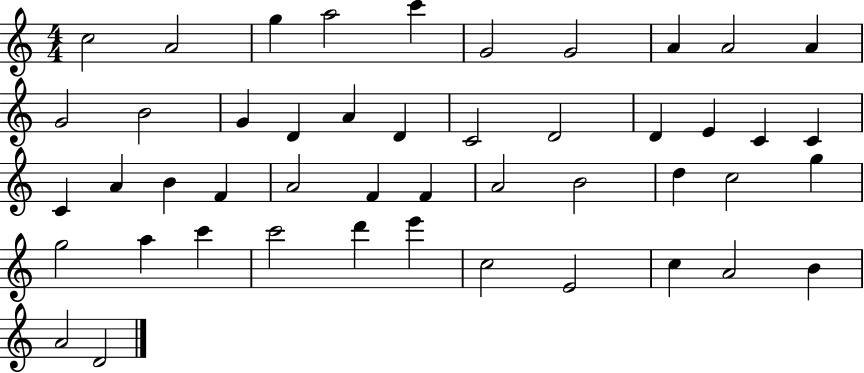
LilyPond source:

{
  \clef treble
  \numericTimeSignature
  \time 4/4
  \key c \major
  c''2 a'2 | g''4 a''2 c'''4 | g'2 g'2 | a'4 a'2 a'4 | \break g'2 b'2 | g'4 d'4 a'4 d'4 | c'2 d'2 | d'4 e'4 c'4 c'4 | \break c'4 a'4 b'4 f'4 | a'2 f'4 f'4 | a'2 b'2 | d''4 c''2 g''4 | \break g''2 a''4 c'''4 | c'''2 d'''4 e'''4 | c''2 e'2 | c''4 a'2 b'4 | \break a'2 d'2 | \bar "|."
}